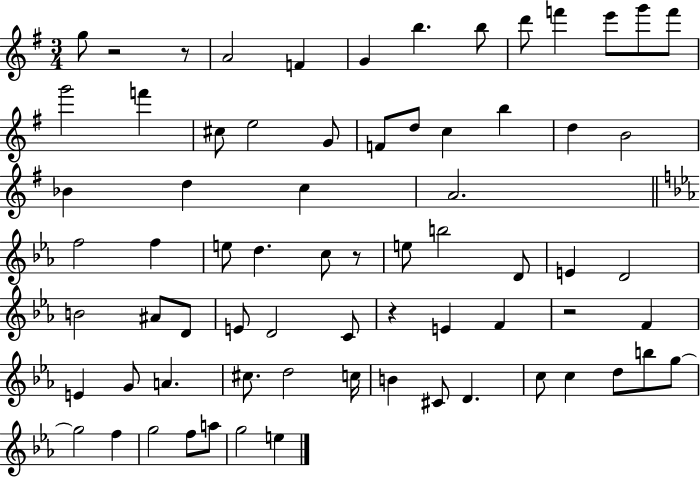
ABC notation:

X:1
T:
M:3/4
L:1/8
K:G
g z4 z | A4 =F2 | G2 b3 b | d' =f'2 e' g' =f' |
g'4 =f'2 | ^c e4 G | =F d c2 b2 | d2 B4 |
_B2 d2 c2 | A6 ||
K:Eb
f4 f2 | =e d3 c z | =e =b4 D | =E2 D4 |
=B4 ^A D | =E D4 C | z2 =E2 F2 | z4 F2 |
=E2 G =A3 | ^c3/2 d4 =c/2 | =B2 ^C D3 | c c2 d =b g- |
g4 f2 | g4 f =a | g4 =e2 |]